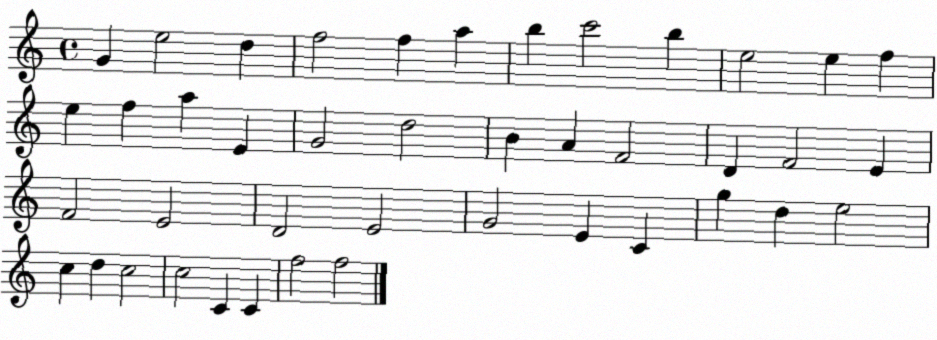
X:1
T:
M:C
L:1/8
K:C
G2 e4 d2 | f4 f2 a2 | b2 c'4 b2 | e4 e2 f2 |
e2 f2 a2 E2 | G4 d4 | B2 A2 F4 | D2 F4 E2 |
F4 E4 | D4 E4 | G4 E2 C2 | g2 d2 e4 |
c2 d2 c4 | c4 C2 C2 | f4 f4 |]